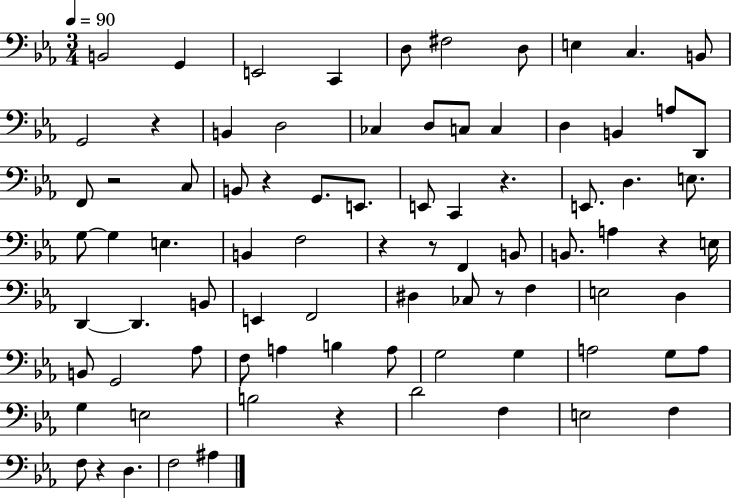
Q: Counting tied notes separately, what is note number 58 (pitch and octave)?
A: A3